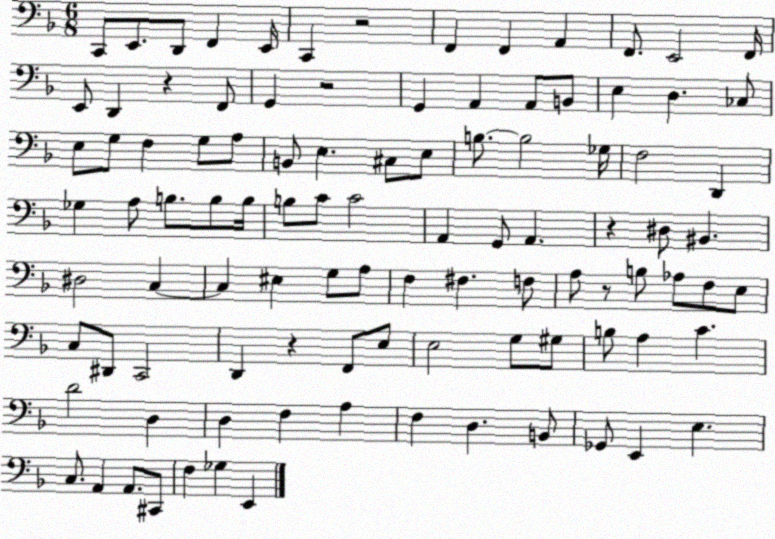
X:1
T:
M:6/8
L:1/8
K:F clef=bass
C,, E,,3/2 D,, F,,2 E,,/2 | C,,2 z4 | F,,2 F,,2 A,,2 | F,,3/2 E,,4 F,,/2 |
E,, D,,2 z2 F,, | G,,2 z4 | G,,2 A,,2 A,, =B,, | E,2 D,3 _C, |
E, G, F,2 G, A, | =B,, E,3 ^C, E, | =B,3/2- =B,4 _G,/2 | F,4 D,,2 |
_G,2 A, =B,3/2 =B, =B,/2 | =B, C C4 | A,,2 G,, A,,3 | z2 ^D, ^B,,3 |
^D,4 C,2- | C,2 ^E,2 G, A, | F,2 ^F,3 =F, | A, z =B, _A, F, E, |
C, ^D,, C,,4 | D,,2 z2 F,, E, | E,4 G, ^G, | =B, A,2 C3 |
D4 D,2 | D,2 F,2 A,2 | F,2 D,3 =B,, | _G,, E,,2 E,3 |
C,3/2 A,,2 A,,3/2 ^C,, | F,2 _G,2 E,,2 |]